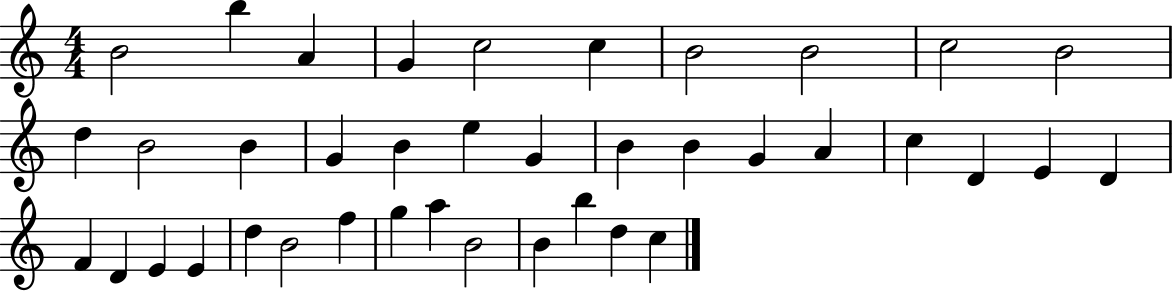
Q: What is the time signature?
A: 4/4